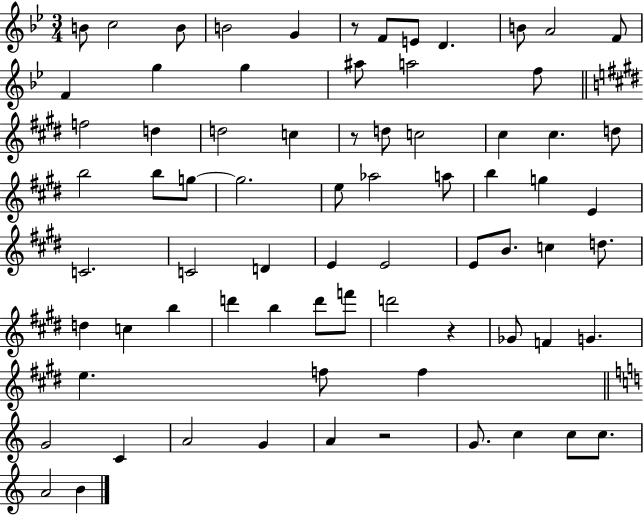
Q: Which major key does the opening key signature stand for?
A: Bb major